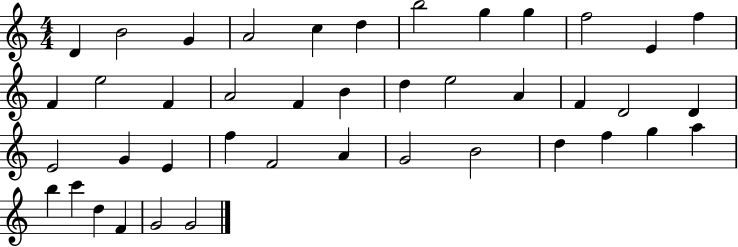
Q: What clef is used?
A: treble